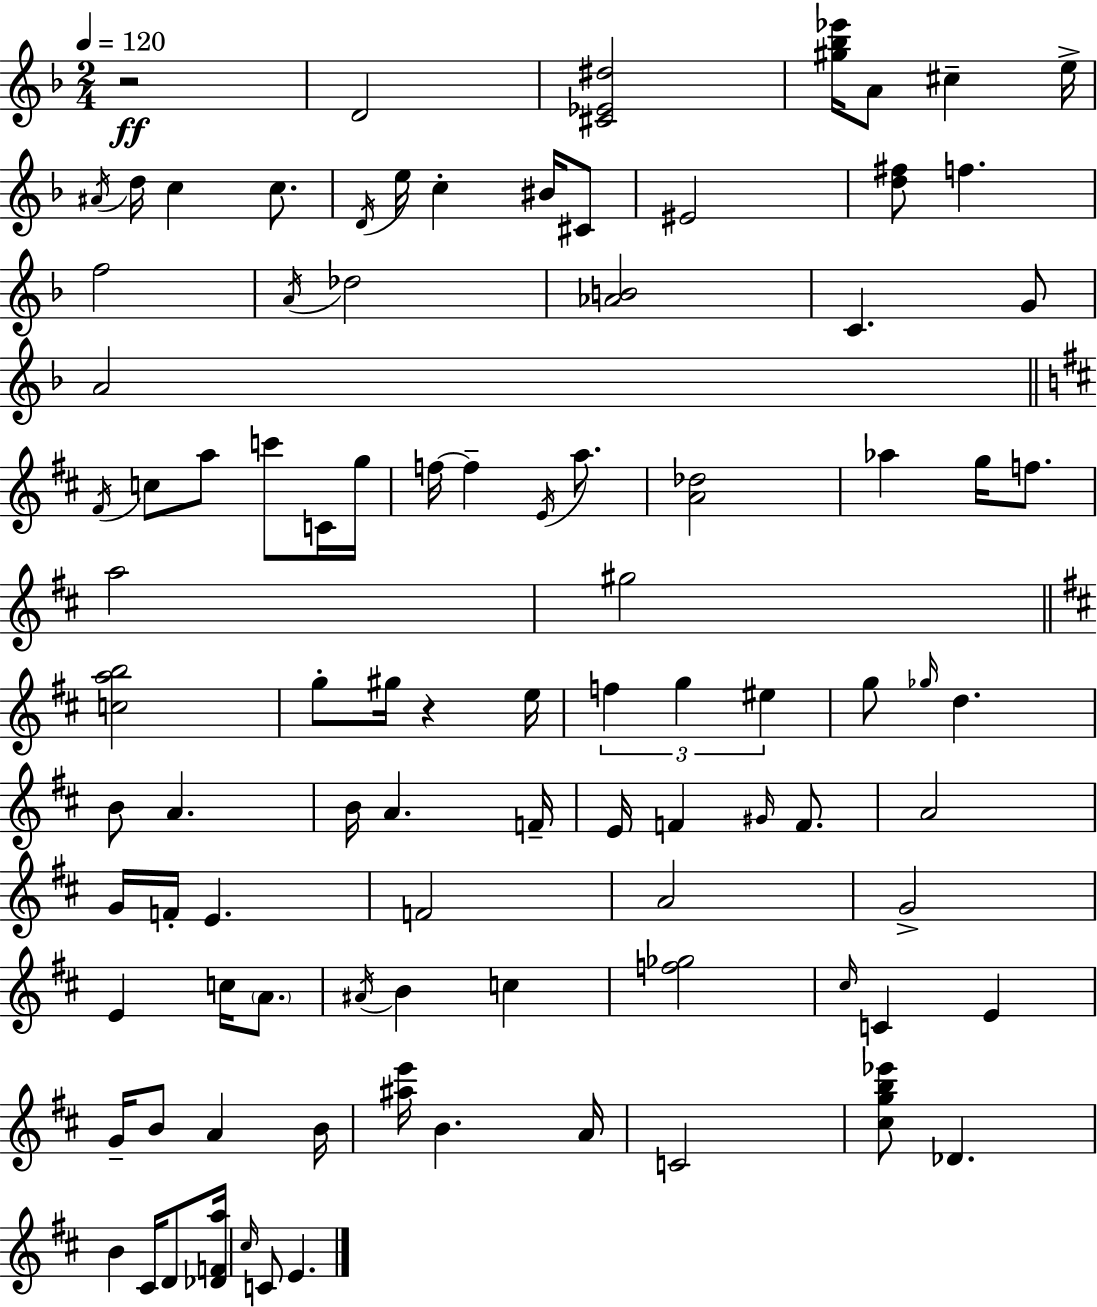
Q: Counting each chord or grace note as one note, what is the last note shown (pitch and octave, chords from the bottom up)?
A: E4